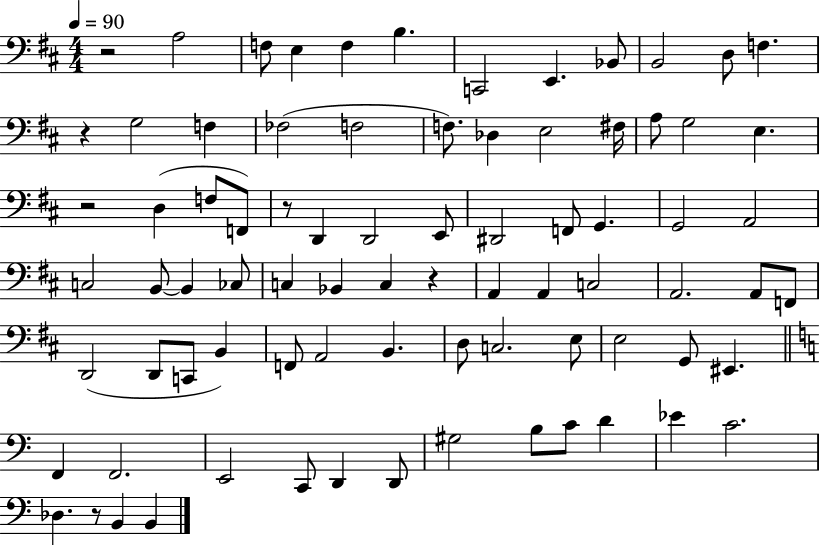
R/h A3/h F3/e E3/q F3/q B3/q. C2/h E2/q. Bb2/e B2/h D3/e F3/q. R/q G3/h F3/q Fb3/h F3/h F3/e. Db3/q E3/h F#3/s A3/e G3/h E3/q. R/h D3/q F3/e F2/e R/e D2/q D2/h E2/e D#2/h F2/e G2/q. G2/h A2/h C3/h B2/e B2/q Cb3/e C3/q Bb2/q C3/q R/q A2/q A2/q C3/h A2/h. A2/e F2/e D2/h D2/e C2/e B2/q F2/e A2/h B2/q. D3/e C3/h. E3/e E3/h G2/e E#2/q. F2/q F2/h. E2/h C2/e D2/q D2/e G#3/h B3/e C4/e D4/q Eb4/q C4/h. Db3/q. R/e B2/q B2/q